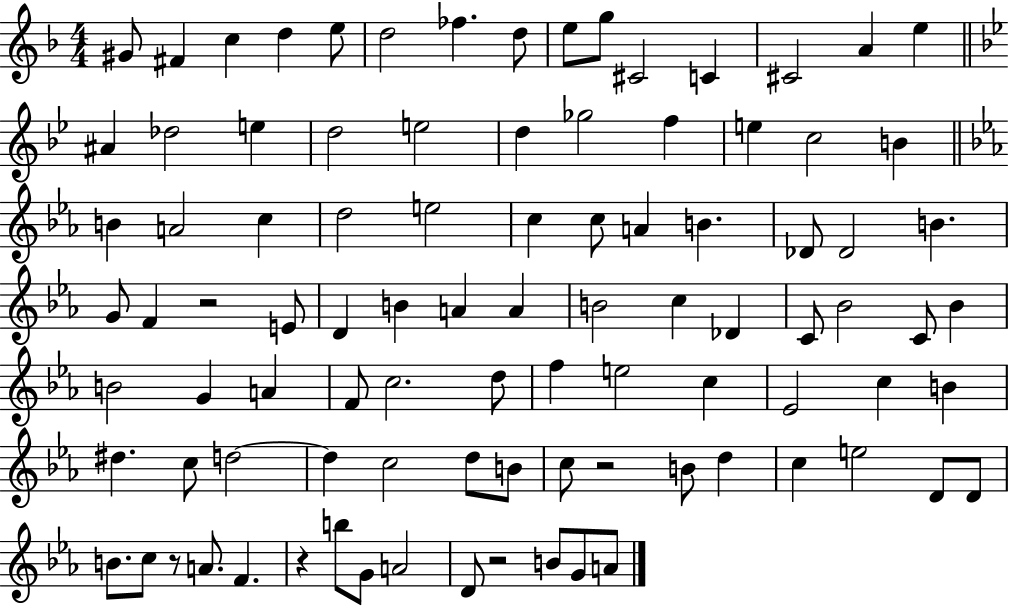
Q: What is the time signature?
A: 4/4